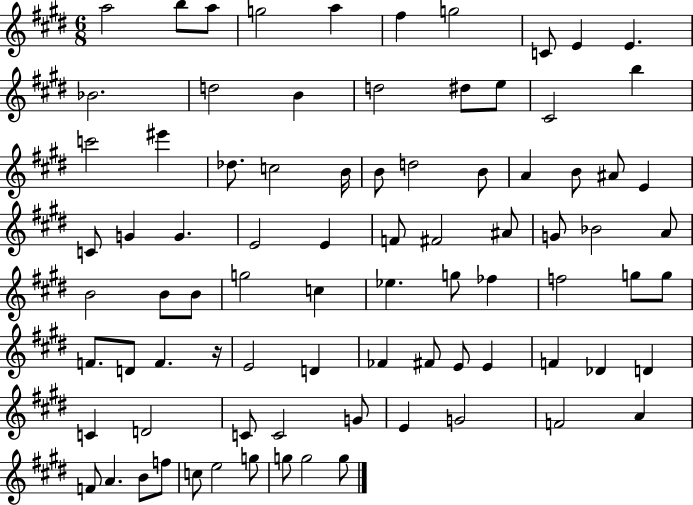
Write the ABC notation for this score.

X:1
T:
M:6/8
L:1/8
K:E
a4 b a | =g4 a2 | f2 =g4 | =C E2 E3 |
_B6 | =d4 B2 | =d4 ^d e | C4 b2 |
=c'4 ^e'2 | _d3/2 =c4 B/2 | B =d4 B | A2 B ^A E2 |
=C =G2 =G3 | E4 E2 | =F ^F4 ^A | =G _B4 A |
B4 B B | =g4 =c2 | _e3 =g _f2 | =f4 =g =g |
=F3/2 =D =F3 z/2 | E4 =D2 | _F2 ^F E E2 | =F2 _D2 =D2 |
=C2 =D4 | =C =C4 =G | E2 =G4 | =F4 A2 |
=F A3 B =f | =c e4 =g | =g =g4 =g |]